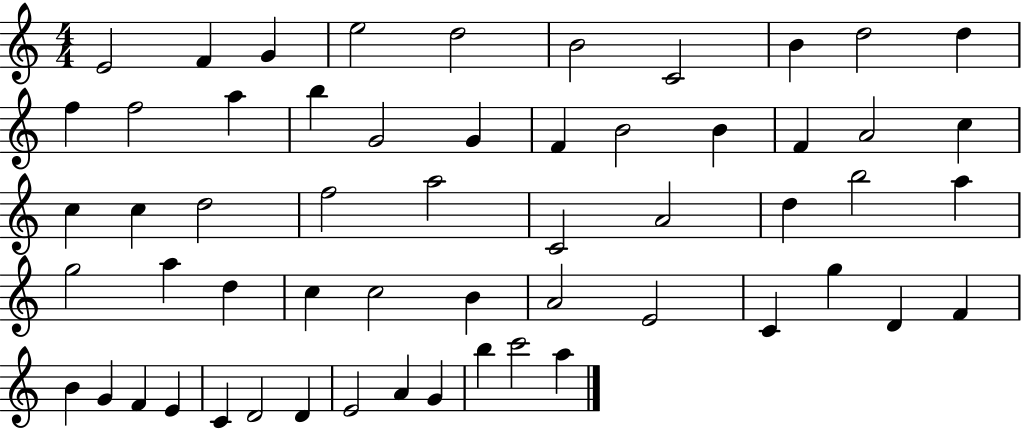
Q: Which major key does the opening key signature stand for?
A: C major